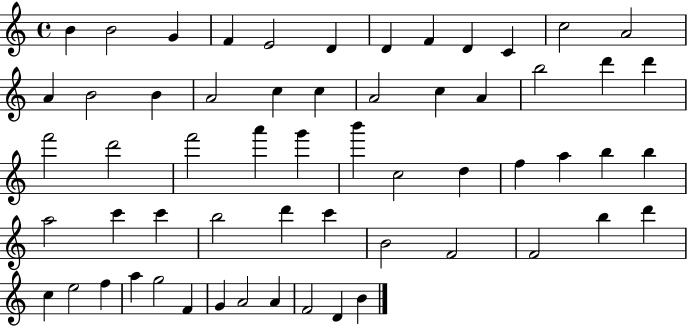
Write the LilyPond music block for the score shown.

{
  \clef treble
  \time 4/4
  \defaultTimeSignature
  \key c \major
  b'4 b'2 g'4 | f'4 e'2 d'4 | d'4 f'4 d'4 c'4 | c''2 a'2 | \break a'4 b'2 b'4 | a'2 c''4 c''4 | a'2 c''4 a'4 | b''2 d'''4 d'''4 | \break f'''2 d'''2 | f'''2 a'''4 g'''4 | b'''4 c''2 d''4 | f''4 a''4 b''4 b''4 | \break a''2 c'''4 c'''4 | b''2 d'''4 c'''4 | b'2 f'2 | f'2 b''4 d'''4 | \break c''4 e''2 f''4 | a''4 g''2 f'4 | g'4 a'2 a'4 | f'2 d'4 b'4 | \break \bar "|."
}